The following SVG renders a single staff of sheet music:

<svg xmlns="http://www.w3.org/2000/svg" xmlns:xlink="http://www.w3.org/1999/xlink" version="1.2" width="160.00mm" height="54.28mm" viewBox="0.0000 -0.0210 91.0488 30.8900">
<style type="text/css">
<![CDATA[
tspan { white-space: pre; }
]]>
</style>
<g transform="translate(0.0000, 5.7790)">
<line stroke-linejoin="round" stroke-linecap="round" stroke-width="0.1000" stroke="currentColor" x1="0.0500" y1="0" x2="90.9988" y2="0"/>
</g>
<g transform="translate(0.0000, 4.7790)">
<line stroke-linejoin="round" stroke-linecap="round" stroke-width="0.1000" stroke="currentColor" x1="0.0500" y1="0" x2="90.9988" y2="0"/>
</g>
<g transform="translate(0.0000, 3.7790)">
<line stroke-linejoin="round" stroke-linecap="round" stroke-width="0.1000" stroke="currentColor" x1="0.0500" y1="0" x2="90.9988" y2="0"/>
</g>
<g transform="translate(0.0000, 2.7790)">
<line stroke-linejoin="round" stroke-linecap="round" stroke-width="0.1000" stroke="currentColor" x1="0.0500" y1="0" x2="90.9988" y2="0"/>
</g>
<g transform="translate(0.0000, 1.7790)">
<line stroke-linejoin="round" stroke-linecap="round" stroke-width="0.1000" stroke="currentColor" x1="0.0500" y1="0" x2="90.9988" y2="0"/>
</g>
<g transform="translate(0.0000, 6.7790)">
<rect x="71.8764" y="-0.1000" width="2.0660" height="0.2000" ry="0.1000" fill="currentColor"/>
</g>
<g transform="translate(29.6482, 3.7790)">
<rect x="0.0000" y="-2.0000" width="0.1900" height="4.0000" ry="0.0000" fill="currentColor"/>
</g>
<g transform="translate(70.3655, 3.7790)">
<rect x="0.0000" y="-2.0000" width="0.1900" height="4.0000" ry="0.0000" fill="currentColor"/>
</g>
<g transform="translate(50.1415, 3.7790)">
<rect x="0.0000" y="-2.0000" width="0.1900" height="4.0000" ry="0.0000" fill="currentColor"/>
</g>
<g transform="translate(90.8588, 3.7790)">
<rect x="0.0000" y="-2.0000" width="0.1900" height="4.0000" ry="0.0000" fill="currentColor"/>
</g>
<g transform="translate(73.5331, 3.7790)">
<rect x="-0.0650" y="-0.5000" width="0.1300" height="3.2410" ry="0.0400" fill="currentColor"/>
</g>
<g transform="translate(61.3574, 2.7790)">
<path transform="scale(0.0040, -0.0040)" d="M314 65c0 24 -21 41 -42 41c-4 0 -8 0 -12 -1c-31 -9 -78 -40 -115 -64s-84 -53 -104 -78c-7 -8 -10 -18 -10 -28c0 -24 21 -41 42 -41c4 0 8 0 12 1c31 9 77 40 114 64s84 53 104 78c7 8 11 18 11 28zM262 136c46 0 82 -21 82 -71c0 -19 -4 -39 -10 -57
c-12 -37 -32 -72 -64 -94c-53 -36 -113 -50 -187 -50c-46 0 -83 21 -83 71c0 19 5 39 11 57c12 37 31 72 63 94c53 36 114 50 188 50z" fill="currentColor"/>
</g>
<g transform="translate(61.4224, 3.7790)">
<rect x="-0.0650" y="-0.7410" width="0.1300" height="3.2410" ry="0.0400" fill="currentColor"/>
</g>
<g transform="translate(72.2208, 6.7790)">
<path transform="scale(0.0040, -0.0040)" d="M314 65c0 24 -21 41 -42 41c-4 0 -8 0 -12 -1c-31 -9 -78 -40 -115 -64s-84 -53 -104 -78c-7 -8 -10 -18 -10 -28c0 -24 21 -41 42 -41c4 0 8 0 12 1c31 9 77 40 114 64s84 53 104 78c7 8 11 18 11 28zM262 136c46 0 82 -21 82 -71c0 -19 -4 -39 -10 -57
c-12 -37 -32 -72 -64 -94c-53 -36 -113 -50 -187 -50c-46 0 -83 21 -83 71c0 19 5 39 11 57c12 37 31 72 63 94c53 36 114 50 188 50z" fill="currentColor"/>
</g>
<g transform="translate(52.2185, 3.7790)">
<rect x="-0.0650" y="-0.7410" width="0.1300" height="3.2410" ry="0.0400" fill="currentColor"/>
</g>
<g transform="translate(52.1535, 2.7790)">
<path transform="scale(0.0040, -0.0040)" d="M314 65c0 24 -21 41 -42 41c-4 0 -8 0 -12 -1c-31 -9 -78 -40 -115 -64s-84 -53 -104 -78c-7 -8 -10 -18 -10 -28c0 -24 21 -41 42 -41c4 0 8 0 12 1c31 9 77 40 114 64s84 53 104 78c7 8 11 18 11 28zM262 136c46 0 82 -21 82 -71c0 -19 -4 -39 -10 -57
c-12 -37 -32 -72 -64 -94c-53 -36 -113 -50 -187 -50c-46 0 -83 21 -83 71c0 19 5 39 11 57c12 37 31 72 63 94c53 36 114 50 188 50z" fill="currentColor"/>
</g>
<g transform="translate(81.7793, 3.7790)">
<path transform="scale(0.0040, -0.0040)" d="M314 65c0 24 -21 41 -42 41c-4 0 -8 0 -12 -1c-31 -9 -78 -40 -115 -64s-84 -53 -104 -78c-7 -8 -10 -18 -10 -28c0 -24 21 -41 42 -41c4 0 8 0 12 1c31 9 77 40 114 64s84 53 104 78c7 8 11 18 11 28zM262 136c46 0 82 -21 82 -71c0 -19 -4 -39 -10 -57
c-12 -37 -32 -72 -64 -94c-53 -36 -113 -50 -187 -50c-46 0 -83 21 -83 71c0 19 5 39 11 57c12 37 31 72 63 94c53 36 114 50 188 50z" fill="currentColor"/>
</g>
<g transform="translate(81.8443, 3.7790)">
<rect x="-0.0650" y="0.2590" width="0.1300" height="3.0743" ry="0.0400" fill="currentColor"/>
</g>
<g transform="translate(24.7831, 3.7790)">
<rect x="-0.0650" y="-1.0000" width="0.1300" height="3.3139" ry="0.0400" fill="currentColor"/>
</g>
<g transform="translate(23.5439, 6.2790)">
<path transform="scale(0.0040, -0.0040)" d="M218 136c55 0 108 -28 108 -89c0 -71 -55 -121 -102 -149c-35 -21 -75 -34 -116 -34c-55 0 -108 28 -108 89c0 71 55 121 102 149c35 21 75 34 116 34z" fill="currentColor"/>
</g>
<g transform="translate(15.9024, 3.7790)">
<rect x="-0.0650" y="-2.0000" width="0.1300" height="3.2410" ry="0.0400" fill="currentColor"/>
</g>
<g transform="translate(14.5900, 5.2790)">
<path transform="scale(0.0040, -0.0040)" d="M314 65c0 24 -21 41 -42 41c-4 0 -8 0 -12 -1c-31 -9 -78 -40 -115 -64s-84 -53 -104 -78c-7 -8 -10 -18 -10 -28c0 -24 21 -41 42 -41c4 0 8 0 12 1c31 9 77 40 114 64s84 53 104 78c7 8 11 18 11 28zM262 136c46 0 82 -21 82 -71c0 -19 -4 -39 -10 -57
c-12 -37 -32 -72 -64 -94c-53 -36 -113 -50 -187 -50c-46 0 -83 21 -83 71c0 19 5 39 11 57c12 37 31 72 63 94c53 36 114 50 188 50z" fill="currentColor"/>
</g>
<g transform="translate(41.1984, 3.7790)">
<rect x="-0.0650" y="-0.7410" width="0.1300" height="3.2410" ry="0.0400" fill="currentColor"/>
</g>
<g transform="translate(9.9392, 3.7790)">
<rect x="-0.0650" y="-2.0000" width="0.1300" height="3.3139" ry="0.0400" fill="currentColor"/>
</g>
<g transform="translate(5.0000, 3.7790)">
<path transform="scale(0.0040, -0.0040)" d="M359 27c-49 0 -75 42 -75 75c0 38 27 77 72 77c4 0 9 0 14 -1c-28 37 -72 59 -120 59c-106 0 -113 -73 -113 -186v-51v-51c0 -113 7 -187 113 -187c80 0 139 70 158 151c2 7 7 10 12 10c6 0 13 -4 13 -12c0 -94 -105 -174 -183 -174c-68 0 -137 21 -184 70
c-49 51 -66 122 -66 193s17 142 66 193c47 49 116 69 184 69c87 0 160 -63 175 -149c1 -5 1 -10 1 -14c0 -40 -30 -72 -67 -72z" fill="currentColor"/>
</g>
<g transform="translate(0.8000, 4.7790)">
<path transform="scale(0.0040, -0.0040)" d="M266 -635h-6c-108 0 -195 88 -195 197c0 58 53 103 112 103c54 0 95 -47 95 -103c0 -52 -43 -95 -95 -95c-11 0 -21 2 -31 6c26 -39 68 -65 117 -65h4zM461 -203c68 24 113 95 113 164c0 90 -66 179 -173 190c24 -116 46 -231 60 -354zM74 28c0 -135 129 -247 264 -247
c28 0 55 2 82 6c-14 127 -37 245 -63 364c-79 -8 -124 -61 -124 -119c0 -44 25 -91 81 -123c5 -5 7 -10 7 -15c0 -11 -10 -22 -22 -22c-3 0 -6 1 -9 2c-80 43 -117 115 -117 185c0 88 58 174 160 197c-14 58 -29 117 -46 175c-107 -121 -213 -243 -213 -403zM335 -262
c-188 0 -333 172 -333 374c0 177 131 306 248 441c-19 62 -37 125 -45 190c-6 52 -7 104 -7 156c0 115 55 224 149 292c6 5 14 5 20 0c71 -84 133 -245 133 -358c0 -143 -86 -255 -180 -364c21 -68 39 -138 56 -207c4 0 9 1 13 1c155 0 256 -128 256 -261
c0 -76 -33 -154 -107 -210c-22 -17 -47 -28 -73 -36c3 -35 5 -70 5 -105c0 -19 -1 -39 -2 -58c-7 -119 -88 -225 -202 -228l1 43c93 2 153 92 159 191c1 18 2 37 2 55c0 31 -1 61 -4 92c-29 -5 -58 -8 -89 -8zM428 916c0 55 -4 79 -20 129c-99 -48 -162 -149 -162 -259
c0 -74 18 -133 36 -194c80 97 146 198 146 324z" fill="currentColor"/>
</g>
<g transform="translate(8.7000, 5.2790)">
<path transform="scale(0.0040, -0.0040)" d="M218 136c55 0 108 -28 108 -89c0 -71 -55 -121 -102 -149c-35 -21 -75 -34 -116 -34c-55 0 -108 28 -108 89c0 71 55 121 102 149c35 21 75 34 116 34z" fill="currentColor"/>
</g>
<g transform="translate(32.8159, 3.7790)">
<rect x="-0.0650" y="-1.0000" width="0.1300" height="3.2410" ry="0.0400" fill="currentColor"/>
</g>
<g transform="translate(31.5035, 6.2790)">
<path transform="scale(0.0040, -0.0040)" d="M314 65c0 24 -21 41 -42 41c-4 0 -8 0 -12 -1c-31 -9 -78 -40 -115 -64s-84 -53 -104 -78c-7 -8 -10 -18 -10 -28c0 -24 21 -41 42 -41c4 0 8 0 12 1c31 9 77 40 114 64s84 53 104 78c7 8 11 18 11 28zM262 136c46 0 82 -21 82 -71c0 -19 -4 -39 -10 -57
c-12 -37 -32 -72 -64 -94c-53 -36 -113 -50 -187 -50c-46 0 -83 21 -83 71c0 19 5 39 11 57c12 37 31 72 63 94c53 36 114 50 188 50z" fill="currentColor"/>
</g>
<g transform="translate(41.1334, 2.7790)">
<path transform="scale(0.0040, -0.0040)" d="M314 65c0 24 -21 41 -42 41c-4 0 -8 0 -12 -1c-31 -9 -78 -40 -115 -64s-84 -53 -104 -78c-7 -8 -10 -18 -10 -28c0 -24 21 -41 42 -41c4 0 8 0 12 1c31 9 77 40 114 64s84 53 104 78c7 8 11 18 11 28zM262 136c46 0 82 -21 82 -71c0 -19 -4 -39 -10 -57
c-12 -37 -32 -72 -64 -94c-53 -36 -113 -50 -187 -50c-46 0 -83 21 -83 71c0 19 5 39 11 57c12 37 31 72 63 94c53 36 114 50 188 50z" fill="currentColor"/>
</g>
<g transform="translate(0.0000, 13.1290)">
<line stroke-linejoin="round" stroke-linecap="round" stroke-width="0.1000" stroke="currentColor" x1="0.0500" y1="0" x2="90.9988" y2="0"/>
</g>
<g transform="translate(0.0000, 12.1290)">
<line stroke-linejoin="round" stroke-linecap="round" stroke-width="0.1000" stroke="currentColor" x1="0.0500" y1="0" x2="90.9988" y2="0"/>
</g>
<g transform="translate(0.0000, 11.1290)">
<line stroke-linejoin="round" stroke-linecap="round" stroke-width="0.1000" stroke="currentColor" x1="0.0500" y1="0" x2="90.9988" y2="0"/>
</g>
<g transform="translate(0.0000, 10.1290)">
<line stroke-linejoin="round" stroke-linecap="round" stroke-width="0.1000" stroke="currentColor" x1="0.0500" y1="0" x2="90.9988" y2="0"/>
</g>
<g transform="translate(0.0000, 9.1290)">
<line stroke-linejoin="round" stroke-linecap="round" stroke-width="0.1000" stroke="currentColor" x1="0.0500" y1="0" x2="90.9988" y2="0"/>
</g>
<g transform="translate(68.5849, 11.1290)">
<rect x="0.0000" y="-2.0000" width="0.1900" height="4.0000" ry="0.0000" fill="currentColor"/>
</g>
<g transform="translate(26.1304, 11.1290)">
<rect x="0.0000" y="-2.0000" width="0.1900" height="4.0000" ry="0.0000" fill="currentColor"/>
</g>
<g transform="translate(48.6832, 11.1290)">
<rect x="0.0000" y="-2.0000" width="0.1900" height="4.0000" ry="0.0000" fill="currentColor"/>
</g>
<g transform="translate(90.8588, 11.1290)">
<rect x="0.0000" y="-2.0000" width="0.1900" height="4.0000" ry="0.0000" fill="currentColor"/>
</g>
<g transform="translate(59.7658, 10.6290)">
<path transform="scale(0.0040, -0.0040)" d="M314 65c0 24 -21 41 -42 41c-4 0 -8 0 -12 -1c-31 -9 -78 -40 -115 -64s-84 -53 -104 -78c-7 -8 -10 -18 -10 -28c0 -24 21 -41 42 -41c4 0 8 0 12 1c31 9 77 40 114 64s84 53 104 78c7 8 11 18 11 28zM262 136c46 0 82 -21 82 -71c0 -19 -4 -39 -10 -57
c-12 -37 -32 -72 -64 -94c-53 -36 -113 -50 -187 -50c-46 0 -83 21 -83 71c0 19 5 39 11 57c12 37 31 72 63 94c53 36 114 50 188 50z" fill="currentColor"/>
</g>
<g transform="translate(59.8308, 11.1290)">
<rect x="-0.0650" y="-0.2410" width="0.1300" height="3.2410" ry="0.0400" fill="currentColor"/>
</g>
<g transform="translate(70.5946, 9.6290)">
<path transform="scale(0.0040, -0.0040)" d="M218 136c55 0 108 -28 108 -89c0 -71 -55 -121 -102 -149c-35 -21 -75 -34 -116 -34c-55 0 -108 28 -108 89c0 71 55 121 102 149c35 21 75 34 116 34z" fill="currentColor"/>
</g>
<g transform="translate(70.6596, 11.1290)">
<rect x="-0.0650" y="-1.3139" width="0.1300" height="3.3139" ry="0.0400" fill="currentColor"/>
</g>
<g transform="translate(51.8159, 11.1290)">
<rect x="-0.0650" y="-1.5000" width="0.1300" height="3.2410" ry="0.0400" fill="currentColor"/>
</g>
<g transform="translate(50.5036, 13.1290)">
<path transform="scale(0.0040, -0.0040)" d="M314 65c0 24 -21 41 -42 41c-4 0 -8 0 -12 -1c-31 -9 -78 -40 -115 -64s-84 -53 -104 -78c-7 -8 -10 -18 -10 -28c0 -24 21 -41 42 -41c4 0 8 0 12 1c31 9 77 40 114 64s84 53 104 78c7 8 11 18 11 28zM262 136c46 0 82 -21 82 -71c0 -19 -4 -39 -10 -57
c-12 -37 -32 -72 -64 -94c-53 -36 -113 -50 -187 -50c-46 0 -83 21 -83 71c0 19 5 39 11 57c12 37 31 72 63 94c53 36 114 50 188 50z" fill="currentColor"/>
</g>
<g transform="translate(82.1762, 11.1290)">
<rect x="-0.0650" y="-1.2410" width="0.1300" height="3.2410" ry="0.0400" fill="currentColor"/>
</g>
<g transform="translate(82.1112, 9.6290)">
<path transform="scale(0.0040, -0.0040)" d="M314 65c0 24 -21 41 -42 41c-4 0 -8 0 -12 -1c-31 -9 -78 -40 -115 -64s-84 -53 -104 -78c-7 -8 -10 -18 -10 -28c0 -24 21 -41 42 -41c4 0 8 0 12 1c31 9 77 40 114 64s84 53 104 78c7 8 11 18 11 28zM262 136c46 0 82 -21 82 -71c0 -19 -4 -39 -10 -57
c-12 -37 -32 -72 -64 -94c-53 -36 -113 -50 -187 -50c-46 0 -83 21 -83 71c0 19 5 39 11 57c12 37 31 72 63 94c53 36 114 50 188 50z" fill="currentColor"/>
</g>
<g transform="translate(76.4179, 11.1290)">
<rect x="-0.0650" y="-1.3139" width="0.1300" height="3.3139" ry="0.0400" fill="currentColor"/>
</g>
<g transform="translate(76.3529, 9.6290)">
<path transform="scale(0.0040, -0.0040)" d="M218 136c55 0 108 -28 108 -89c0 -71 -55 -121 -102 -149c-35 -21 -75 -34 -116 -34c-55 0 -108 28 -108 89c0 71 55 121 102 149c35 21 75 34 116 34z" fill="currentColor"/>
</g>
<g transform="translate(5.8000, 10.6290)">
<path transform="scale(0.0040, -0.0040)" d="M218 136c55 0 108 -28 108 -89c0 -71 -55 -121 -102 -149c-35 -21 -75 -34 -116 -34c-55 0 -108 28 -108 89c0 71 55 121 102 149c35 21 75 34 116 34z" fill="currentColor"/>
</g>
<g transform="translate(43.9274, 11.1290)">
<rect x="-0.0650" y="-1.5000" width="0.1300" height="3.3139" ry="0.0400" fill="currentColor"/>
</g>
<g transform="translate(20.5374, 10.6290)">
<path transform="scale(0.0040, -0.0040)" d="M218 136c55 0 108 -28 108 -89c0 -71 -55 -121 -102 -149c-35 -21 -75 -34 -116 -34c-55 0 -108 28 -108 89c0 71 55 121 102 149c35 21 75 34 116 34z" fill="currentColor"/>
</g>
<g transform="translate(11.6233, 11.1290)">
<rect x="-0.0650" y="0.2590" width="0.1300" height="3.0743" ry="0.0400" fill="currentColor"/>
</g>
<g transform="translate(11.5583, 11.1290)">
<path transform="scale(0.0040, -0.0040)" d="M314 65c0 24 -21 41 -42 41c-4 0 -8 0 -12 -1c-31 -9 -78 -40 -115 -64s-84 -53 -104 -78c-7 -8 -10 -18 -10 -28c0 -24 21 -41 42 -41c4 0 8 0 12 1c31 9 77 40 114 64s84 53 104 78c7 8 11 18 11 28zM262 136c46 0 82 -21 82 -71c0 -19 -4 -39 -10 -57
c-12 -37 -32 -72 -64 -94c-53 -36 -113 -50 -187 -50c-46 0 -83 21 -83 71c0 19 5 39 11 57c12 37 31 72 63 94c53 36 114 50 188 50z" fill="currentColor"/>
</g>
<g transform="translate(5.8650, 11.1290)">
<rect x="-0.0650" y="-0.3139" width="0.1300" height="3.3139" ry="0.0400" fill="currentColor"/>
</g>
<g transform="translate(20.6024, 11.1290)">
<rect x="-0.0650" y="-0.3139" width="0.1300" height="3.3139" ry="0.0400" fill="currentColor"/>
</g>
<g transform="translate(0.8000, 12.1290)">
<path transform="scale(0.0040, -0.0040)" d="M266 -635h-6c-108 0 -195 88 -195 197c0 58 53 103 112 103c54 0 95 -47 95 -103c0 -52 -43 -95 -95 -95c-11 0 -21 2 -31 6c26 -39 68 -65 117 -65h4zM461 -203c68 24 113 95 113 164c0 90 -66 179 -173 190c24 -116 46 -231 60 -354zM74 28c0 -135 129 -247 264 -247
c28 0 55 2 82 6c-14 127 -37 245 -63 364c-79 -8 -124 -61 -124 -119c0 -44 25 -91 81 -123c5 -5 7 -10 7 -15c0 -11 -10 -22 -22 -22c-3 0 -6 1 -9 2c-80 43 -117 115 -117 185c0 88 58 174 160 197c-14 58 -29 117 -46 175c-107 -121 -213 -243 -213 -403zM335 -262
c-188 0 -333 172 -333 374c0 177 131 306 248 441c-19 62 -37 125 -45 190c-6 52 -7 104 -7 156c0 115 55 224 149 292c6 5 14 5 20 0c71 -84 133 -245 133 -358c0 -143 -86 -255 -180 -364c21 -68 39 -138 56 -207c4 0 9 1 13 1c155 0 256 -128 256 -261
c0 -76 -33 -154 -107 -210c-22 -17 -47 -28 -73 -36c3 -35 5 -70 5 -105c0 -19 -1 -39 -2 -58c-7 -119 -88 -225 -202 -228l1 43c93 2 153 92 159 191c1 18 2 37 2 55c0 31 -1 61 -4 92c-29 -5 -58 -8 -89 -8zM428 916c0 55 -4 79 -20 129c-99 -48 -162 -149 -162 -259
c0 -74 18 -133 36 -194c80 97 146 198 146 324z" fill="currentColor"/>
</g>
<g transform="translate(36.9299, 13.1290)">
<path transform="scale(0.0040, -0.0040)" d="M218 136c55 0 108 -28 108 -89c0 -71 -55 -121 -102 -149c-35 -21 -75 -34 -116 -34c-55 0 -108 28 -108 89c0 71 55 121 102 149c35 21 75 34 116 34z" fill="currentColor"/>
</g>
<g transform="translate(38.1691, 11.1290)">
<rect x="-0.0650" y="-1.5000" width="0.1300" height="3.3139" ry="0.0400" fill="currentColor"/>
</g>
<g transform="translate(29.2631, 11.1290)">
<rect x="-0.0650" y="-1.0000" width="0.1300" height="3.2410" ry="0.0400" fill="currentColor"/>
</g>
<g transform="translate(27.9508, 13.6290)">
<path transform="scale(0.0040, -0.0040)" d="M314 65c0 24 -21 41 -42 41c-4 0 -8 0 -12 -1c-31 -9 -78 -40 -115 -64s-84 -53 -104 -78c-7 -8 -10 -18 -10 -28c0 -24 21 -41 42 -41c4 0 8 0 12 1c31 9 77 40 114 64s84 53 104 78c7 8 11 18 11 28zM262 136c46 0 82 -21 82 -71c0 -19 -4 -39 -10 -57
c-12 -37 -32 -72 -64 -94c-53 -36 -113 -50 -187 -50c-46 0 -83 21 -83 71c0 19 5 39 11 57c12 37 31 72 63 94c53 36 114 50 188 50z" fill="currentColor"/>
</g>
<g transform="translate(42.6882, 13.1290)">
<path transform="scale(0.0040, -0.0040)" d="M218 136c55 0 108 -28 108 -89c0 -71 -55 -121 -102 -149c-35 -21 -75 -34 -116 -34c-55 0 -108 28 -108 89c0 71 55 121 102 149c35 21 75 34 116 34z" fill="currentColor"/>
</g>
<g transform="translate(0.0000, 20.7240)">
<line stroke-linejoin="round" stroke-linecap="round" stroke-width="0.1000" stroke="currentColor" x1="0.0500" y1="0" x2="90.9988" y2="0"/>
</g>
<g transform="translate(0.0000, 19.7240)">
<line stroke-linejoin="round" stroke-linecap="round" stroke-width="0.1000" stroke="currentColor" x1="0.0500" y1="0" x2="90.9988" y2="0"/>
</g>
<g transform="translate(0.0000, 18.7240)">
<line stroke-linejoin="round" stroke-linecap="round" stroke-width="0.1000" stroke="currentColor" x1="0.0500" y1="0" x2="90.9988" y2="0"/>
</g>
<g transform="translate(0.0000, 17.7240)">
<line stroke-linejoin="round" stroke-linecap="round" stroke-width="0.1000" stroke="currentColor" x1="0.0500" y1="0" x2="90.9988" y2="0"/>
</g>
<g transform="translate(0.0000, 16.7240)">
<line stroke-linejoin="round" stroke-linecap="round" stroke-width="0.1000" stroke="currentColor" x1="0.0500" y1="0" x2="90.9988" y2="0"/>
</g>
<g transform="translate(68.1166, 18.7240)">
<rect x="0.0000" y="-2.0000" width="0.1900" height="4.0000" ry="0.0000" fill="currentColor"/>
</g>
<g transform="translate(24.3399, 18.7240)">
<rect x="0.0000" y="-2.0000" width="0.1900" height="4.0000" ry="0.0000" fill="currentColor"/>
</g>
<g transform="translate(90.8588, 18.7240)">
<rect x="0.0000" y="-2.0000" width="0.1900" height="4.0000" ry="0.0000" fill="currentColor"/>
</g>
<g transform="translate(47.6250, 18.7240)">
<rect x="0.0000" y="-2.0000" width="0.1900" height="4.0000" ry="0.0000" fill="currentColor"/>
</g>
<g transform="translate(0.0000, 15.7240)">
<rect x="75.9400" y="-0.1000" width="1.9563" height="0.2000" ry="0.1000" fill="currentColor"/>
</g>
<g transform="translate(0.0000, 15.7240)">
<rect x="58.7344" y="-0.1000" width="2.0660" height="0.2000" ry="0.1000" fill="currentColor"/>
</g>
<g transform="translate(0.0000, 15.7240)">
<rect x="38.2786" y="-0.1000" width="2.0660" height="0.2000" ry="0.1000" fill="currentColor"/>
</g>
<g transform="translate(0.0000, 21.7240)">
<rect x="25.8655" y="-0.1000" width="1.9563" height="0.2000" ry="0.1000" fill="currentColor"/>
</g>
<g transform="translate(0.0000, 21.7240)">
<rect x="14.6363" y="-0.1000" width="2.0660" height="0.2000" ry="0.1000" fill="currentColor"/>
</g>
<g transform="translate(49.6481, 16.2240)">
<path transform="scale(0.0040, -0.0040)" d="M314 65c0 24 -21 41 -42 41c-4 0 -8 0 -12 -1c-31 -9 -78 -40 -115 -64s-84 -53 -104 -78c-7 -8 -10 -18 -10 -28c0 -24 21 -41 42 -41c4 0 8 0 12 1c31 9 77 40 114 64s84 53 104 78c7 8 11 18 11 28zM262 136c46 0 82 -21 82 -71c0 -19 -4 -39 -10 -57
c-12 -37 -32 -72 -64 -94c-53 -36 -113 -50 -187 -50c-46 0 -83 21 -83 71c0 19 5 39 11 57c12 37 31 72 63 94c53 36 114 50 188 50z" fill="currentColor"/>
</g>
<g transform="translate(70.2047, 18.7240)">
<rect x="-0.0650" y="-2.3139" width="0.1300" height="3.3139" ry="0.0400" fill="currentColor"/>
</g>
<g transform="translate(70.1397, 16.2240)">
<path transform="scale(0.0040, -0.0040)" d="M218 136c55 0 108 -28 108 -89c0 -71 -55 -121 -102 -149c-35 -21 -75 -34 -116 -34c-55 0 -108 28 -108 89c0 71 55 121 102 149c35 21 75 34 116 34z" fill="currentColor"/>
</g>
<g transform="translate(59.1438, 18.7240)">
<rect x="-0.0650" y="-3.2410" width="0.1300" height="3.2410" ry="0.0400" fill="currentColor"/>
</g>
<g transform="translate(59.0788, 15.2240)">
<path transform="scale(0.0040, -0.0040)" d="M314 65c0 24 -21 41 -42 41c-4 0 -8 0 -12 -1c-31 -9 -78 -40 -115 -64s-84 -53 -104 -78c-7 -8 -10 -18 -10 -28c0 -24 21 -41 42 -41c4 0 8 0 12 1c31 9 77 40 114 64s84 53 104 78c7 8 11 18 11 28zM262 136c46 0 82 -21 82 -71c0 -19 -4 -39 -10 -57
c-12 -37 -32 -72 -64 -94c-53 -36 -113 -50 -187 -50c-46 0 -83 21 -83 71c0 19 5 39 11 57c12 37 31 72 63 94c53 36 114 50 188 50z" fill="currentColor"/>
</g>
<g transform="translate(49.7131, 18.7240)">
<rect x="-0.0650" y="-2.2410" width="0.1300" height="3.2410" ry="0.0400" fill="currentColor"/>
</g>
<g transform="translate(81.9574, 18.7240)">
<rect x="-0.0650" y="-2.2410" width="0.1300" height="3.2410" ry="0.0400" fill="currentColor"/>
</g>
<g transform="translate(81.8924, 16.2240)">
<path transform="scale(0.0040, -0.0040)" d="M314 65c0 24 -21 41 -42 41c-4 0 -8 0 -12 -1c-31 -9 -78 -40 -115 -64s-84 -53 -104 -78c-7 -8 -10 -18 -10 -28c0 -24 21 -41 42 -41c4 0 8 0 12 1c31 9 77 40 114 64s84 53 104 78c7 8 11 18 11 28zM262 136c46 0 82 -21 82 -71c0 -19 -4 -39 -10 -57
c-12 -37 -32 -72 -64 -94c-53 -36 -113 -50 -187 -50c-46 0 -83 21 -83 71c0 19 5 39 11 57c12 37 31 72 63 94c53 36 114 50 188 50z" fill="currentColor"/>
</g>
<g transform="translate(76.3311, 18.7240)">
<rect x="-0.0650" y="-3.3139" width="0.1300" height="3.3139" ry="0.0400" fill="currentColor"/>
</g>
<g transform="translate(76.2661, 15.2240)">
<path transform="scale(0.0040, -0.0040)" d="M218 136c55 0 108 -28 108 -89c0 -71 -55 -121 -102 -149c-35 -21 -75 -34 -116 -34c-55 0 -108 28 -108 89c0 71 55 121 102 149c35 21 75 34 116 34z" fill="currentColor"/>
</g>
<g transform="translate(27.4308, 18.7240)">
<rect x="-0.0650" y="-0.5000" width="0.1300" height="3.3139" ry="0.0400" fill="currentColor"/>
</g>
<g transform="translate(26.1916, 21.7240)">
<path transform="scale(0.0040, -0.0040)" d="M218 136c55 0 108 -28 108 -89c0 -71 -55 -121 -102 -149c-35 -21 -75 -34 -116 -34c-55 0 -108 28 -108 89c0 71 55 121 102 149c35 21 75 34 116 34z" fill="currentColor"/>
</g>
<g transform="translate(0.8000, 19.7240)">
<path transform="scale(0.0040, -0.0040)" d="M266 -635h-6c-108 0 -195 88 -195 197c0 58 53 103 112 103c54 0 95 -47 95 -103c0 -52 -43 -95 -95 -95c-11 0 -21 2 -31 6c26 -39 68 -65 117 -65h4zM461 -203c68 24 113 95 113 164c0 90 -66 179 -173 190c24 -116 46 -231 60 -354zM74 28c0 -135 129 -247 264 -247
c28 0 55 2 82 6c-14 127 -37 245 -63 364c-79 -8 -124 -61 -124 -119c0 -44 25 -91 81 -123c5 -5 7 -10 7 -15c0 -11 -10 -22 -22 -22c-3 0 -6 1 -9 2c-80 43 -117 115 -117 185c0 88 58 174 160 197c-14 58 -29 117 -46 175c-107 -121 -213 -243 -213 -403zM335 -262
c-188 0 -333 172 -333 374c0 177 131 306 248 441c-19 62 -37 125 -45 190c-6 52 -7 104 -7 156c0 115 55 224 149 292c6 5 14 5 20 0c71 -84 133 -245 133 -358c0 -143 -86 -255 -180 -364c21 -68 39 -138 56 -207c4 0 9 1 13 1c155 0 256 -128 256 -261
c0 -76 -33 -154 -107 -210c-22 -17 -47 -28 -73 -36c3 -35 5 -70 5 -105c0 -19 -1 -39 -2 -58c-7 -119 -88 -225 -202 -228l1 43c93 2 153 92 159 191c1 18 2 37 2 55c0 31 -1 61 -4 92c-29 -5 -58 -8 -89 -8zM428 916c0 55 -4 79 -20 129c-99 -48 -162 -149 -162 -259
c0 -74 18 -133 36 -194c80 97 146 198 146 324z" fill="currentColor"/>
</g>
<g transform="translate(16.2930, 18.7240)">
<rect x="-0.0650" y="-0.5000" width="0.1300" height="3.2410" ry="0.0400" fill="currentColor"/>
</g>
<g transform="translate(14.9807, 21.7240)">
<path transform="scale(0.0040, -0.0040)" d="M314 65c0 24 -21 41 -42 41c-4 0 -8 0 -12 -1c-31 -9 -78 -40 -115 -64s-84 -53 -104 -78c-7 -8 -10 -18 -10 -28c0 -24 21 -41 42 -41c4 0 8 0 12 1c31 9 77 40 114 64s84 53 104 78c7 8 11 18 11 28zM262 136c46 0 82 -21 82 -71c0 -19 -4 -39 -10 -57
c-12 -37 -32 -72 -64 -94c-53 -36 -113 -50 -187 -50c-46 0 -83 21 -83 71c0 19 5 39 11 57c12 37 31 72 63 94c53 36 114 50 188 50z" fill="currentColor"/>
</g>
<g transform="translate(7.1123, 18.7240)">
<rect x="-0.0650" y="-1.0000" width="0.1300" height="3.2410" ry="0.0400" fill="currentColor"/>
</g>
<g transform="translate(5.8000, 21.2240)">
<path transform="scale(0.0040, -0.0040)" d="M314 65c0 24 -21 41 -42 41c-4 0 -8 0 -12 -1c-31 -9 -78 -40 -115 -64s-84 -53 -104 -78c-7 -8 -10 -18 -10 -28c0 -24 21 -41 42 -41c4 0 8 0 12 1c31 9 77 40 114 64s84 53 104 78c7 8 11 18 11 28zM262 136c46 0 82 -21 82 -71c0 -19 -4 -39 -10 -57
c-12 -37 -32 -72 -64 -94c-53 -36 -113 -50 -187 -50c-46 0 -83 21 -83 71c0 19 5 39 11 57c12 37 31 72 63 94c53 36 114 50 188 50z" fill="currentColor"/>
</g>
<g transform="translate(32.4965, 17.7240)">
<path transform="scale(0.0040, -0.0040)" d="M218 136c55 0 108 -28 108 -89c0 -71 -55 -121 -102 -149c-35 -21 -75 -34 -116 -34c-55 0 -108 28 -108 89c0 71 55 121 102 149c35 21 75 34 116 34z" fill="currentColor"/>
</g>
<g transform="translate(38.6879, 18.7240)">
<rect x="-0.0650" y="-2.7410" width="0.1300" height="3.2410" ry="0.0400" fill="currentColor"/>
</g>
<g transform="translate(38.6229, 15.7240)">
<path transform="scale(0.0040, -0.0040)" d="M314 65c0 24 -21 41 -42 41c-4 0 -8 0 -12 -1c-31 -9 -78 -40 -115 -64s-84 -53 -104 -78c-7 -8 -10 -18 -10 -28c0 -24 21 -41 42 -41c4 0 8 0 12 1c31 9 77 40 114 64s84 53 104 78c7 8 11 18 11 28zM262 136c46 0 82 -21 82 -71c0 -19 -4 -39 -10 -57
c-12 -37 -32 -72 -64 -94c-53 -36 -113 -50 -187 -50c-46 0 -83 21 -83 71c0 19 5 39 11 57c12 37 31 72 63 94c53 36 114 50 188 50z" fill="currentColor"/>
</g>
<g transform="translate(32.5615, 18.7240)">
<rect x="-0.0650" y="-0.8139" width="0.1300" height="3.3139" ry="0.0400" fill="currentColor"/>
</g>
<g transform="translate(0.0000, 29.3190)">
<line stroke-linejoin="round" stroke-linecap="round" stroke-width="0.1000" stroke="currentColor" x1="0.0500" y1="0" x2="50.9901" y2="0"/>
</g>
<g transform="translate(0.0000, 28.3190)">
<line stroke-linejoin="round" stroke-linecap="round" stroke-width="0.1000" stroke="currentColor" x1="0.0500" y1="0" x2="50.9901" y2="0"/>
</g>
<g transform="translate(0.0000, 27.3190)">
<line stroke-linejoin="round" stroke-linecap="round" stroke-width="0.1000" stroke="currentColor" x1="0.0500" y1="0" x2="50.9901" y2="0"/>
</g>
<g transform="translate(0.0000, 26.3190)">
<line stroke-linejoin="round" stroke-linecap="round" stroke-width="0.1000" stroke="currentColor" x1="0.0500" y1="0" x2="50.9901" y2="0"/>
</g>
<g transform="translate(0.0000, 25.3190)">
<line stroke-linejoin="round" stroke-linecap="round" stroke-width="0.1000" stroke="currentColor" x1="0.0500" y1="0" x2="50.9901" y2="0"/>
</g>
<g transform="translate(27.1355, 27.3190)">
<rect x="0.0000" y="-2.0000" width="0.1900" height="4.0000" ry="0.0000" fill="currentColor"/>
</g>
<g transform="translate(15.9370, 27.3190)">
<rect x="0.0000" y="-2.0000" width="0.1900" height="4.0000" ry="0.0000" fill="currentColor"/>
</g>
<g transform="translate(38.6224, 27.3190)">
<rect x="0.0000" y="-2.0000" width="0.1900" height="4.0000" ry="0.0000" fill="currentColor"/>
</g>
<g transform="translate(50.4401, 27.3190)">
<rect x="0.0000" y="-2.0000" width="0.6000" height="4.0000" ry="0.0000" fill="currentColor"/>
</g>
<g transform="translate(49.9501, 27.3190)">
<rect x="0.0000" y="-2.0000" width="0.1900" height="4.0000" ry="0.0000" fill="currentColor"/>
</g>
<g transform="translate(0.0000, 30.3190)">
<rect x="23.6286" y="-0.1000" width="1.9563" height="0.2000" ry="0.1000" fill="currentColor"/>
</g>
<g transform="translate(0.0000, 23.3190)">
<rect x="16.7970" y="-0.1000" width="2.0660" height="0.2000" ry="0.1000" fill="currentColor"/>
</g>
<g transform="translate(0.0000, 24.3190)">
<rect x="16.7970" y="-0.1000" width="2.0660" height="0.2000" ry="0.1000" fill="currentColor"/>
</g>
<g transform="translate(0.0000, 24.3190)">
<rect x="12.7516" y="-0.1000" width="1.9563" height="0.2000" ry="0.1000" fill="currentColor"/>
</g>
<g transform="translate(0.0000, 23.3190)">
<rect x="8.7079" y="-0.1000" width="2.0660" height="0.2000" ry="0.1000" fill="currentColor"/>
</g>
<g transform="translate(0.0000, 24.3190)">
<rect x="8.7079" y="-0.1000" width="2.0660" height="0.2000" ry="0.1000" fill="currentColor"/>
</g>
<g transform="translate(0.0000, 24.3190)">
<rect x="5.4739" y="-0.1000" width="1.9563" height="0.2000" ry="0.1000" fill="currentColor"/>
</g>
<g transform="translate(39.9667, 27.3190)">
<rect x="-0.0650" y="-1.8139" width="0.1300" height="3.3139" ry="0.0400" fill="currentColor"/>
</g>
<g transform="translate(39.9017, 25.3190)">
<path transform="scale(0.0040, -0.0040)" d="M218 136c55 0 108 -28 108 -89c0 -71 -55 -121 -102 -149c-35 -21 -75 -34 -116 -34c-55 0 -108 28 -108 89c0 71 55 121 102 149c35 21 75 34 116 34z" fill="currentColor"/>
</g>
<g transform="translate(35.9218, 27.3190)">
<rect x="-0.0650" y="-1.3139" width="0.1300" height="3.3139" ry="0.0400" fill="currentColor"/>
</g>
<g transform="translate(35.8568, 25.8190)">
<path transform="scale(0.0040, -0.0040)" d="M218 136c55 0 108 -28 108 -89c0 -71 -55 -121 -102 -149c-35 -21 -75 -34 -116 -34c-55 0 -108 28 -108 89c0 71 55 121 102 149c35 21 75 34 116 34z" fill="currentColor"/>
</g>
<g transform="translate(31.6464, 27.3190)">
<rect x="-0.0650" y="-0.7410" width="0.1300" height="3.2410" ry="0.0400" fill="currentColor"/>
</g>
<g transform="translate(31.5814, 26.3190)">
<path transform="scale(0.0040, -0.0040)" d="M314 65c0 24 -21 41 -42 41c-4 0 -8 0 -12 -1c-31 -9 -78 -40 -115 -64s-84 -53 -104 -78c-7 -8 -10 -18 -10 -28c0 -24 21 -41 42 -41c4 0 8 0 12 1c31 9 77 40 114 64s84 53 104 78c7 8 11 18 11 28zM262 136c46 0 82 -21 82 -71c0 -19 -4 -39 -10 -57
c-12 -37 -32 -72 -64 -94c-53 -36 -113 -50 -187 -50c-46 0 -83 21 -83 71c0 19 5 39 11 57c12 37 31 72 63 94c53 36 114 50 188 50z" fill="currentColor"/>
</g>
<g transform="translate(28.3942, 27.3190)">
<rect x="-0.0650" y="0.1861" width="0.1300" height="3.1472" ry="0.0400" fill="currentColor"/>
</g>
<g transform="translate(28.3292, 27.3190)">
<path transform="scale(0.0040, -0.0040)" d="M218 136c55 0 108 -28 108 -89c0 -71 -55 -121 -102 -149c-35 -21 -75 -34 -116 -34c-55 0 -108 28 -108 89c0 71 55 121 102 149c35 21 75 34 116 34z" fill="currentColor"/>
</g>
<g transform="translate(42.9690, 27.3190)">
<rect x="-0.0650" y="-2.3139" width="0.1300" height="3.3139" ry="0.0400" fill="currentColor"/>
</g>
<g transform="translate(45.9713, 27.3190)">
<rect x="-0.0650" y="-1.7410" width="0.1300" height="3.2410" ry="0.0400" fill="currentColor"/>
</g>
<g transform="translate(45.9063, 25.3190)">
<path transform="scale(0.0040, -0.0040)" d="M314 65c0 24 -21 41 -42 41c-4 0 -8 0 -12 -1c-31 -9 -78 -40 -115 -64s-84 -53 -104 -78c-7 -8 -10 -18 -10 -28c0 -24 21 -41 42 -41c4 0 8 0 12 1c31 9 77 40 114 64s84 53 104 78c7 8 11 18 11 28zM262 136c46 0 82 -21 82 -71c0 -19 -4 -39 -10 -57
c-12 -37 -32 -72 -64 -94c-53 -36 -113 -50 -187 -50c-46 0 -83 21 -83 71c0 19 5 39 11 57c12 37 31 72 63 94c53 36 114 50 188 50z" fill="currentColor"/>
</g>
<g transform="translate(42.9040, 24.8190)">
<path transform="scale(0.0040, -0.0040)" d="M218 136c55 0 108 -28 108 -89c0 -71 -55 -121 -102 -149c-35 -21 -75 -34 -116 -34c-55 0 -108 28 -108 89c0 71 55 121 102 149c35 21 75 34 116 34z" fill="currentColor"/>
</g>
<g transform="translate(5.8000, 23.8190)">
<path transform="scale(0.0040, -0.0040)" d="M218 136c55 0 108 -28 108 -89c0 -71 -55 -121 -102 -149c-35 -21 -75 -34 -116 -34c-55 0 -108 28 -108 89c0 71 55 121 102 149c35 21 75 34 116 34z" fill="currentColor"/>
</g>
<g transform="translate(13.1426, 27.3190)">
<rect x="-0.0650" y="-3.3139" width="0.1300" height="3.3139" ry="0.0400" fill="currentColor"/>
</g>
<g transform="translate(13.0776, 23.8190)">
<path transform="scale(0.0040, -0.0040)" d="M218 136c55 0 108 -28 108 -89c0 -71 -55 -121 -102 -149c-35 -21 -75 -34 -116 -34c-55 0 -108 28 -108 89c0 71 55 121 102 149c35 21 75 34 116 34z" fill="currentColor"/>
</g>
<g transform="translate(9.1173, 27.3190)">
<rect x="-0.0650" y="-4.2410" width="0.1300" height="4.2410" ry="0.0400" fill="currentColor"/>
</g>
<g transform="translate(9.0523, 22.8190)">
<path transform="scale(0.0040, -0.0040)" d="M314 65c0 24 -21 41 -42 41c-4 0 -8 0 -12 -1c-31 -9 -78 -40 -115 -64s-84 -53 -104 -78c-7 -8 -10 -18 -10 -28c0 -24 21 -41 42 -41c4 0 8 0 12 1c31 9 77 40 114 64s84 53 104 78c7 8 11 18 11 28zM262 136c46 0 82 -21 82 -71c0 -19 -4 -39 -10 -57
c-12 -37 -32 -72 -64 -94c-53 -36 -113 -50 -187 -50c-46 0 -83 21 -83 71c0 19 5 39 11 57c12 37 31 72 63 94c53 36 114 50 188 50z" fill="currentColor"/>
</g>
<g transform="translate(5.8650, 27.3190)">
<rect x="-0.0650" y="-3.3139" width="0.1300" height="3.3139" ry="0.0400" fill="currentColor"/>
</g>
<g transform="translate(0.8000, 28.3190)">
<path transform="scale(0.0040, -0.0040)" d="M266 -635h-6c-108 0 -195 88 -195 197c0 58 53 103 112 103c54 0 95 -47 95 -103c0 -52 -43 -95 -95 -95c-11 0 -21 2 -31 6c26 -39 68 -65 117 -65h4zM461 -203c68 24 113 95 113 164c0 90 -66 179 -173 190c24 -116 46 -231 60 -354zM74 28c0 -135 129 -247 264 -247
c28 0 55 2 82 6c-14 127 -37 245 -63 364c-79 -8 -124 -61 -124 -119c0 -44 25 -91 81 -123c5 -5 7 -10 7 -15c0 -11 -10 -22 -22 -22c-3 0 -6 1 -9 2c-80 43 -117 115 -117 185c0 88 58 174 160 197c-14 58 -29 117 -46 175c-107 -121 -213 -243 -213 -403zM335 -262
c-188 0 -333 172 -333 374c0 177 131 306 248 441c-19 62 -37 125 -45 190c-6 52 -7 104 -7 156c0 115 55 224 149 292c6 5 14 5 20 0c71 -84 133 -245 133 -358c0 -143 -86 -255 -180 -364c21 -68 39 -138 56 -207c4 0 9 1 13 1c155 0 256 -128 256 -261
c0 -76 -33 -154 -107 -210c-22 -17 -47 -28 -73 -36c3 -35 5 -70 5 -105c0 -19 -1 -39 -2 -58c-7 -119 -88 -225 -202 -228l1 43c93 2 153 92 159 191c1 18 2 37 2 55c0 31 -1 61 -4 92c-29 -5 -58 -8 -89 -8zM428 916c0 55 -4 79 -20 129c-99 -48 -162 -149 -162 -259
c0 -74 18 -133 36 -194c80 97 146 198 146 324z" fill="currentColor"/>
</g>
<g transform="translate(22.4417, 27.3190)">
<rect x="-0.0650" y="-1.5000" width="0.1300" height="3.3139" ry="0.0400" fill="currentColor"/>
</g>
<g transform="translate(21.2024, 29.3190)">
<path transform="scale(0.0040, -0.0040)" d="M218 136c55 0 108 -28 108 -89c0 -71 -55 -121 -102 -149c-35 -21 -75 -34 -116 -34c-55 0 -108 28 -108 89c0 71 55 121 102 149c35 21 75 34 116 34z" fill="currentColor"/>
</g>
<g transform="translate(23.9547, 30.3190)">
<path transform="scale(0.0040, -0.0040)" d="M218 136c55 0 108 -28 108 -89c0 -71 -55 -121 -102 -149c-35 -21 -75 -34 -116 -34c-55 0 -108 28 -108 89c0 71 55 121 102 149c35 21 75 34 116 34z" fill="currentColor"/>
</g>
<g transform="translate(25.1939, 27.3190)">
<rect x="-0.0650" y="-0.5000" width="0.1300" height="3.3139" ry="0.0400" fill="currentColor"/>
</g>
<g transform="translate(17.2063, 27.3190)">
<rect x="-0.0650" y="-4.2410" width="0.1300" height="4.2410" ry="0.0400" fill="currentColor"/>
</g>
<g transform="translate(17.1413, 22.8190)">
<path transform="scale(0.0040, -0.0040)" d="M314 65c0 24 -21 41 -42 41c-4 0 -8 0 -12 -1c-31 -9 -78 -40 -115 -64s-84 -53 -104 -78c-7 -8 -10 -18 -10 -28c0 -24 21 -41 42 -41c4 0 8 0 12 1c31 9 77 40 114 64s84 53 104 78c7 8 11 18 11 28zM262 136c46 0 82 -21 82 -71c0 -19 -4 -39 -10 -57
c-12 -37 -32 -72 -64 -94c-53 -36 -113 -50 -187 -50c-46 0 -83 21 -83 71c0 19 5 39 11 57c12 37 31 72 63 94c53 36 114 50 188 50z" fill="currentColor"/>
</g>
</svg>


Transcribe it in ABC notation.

X:1
T:
M:C
L:1/8
K:C
F2 F4 D2 | D4 d4 | d4 d4 | C4 B4 |
c2 B4 c2 | D4 E2 E2 | E4 c4 | e2 e2 e4 |
D4 C4 | C2 d2 a4 | g4 b4 | g2 b2 g4 |
b2 d'4 b2 | d'4 E2 C2 | B2 d4 e2 | f2 g2 f4 |]